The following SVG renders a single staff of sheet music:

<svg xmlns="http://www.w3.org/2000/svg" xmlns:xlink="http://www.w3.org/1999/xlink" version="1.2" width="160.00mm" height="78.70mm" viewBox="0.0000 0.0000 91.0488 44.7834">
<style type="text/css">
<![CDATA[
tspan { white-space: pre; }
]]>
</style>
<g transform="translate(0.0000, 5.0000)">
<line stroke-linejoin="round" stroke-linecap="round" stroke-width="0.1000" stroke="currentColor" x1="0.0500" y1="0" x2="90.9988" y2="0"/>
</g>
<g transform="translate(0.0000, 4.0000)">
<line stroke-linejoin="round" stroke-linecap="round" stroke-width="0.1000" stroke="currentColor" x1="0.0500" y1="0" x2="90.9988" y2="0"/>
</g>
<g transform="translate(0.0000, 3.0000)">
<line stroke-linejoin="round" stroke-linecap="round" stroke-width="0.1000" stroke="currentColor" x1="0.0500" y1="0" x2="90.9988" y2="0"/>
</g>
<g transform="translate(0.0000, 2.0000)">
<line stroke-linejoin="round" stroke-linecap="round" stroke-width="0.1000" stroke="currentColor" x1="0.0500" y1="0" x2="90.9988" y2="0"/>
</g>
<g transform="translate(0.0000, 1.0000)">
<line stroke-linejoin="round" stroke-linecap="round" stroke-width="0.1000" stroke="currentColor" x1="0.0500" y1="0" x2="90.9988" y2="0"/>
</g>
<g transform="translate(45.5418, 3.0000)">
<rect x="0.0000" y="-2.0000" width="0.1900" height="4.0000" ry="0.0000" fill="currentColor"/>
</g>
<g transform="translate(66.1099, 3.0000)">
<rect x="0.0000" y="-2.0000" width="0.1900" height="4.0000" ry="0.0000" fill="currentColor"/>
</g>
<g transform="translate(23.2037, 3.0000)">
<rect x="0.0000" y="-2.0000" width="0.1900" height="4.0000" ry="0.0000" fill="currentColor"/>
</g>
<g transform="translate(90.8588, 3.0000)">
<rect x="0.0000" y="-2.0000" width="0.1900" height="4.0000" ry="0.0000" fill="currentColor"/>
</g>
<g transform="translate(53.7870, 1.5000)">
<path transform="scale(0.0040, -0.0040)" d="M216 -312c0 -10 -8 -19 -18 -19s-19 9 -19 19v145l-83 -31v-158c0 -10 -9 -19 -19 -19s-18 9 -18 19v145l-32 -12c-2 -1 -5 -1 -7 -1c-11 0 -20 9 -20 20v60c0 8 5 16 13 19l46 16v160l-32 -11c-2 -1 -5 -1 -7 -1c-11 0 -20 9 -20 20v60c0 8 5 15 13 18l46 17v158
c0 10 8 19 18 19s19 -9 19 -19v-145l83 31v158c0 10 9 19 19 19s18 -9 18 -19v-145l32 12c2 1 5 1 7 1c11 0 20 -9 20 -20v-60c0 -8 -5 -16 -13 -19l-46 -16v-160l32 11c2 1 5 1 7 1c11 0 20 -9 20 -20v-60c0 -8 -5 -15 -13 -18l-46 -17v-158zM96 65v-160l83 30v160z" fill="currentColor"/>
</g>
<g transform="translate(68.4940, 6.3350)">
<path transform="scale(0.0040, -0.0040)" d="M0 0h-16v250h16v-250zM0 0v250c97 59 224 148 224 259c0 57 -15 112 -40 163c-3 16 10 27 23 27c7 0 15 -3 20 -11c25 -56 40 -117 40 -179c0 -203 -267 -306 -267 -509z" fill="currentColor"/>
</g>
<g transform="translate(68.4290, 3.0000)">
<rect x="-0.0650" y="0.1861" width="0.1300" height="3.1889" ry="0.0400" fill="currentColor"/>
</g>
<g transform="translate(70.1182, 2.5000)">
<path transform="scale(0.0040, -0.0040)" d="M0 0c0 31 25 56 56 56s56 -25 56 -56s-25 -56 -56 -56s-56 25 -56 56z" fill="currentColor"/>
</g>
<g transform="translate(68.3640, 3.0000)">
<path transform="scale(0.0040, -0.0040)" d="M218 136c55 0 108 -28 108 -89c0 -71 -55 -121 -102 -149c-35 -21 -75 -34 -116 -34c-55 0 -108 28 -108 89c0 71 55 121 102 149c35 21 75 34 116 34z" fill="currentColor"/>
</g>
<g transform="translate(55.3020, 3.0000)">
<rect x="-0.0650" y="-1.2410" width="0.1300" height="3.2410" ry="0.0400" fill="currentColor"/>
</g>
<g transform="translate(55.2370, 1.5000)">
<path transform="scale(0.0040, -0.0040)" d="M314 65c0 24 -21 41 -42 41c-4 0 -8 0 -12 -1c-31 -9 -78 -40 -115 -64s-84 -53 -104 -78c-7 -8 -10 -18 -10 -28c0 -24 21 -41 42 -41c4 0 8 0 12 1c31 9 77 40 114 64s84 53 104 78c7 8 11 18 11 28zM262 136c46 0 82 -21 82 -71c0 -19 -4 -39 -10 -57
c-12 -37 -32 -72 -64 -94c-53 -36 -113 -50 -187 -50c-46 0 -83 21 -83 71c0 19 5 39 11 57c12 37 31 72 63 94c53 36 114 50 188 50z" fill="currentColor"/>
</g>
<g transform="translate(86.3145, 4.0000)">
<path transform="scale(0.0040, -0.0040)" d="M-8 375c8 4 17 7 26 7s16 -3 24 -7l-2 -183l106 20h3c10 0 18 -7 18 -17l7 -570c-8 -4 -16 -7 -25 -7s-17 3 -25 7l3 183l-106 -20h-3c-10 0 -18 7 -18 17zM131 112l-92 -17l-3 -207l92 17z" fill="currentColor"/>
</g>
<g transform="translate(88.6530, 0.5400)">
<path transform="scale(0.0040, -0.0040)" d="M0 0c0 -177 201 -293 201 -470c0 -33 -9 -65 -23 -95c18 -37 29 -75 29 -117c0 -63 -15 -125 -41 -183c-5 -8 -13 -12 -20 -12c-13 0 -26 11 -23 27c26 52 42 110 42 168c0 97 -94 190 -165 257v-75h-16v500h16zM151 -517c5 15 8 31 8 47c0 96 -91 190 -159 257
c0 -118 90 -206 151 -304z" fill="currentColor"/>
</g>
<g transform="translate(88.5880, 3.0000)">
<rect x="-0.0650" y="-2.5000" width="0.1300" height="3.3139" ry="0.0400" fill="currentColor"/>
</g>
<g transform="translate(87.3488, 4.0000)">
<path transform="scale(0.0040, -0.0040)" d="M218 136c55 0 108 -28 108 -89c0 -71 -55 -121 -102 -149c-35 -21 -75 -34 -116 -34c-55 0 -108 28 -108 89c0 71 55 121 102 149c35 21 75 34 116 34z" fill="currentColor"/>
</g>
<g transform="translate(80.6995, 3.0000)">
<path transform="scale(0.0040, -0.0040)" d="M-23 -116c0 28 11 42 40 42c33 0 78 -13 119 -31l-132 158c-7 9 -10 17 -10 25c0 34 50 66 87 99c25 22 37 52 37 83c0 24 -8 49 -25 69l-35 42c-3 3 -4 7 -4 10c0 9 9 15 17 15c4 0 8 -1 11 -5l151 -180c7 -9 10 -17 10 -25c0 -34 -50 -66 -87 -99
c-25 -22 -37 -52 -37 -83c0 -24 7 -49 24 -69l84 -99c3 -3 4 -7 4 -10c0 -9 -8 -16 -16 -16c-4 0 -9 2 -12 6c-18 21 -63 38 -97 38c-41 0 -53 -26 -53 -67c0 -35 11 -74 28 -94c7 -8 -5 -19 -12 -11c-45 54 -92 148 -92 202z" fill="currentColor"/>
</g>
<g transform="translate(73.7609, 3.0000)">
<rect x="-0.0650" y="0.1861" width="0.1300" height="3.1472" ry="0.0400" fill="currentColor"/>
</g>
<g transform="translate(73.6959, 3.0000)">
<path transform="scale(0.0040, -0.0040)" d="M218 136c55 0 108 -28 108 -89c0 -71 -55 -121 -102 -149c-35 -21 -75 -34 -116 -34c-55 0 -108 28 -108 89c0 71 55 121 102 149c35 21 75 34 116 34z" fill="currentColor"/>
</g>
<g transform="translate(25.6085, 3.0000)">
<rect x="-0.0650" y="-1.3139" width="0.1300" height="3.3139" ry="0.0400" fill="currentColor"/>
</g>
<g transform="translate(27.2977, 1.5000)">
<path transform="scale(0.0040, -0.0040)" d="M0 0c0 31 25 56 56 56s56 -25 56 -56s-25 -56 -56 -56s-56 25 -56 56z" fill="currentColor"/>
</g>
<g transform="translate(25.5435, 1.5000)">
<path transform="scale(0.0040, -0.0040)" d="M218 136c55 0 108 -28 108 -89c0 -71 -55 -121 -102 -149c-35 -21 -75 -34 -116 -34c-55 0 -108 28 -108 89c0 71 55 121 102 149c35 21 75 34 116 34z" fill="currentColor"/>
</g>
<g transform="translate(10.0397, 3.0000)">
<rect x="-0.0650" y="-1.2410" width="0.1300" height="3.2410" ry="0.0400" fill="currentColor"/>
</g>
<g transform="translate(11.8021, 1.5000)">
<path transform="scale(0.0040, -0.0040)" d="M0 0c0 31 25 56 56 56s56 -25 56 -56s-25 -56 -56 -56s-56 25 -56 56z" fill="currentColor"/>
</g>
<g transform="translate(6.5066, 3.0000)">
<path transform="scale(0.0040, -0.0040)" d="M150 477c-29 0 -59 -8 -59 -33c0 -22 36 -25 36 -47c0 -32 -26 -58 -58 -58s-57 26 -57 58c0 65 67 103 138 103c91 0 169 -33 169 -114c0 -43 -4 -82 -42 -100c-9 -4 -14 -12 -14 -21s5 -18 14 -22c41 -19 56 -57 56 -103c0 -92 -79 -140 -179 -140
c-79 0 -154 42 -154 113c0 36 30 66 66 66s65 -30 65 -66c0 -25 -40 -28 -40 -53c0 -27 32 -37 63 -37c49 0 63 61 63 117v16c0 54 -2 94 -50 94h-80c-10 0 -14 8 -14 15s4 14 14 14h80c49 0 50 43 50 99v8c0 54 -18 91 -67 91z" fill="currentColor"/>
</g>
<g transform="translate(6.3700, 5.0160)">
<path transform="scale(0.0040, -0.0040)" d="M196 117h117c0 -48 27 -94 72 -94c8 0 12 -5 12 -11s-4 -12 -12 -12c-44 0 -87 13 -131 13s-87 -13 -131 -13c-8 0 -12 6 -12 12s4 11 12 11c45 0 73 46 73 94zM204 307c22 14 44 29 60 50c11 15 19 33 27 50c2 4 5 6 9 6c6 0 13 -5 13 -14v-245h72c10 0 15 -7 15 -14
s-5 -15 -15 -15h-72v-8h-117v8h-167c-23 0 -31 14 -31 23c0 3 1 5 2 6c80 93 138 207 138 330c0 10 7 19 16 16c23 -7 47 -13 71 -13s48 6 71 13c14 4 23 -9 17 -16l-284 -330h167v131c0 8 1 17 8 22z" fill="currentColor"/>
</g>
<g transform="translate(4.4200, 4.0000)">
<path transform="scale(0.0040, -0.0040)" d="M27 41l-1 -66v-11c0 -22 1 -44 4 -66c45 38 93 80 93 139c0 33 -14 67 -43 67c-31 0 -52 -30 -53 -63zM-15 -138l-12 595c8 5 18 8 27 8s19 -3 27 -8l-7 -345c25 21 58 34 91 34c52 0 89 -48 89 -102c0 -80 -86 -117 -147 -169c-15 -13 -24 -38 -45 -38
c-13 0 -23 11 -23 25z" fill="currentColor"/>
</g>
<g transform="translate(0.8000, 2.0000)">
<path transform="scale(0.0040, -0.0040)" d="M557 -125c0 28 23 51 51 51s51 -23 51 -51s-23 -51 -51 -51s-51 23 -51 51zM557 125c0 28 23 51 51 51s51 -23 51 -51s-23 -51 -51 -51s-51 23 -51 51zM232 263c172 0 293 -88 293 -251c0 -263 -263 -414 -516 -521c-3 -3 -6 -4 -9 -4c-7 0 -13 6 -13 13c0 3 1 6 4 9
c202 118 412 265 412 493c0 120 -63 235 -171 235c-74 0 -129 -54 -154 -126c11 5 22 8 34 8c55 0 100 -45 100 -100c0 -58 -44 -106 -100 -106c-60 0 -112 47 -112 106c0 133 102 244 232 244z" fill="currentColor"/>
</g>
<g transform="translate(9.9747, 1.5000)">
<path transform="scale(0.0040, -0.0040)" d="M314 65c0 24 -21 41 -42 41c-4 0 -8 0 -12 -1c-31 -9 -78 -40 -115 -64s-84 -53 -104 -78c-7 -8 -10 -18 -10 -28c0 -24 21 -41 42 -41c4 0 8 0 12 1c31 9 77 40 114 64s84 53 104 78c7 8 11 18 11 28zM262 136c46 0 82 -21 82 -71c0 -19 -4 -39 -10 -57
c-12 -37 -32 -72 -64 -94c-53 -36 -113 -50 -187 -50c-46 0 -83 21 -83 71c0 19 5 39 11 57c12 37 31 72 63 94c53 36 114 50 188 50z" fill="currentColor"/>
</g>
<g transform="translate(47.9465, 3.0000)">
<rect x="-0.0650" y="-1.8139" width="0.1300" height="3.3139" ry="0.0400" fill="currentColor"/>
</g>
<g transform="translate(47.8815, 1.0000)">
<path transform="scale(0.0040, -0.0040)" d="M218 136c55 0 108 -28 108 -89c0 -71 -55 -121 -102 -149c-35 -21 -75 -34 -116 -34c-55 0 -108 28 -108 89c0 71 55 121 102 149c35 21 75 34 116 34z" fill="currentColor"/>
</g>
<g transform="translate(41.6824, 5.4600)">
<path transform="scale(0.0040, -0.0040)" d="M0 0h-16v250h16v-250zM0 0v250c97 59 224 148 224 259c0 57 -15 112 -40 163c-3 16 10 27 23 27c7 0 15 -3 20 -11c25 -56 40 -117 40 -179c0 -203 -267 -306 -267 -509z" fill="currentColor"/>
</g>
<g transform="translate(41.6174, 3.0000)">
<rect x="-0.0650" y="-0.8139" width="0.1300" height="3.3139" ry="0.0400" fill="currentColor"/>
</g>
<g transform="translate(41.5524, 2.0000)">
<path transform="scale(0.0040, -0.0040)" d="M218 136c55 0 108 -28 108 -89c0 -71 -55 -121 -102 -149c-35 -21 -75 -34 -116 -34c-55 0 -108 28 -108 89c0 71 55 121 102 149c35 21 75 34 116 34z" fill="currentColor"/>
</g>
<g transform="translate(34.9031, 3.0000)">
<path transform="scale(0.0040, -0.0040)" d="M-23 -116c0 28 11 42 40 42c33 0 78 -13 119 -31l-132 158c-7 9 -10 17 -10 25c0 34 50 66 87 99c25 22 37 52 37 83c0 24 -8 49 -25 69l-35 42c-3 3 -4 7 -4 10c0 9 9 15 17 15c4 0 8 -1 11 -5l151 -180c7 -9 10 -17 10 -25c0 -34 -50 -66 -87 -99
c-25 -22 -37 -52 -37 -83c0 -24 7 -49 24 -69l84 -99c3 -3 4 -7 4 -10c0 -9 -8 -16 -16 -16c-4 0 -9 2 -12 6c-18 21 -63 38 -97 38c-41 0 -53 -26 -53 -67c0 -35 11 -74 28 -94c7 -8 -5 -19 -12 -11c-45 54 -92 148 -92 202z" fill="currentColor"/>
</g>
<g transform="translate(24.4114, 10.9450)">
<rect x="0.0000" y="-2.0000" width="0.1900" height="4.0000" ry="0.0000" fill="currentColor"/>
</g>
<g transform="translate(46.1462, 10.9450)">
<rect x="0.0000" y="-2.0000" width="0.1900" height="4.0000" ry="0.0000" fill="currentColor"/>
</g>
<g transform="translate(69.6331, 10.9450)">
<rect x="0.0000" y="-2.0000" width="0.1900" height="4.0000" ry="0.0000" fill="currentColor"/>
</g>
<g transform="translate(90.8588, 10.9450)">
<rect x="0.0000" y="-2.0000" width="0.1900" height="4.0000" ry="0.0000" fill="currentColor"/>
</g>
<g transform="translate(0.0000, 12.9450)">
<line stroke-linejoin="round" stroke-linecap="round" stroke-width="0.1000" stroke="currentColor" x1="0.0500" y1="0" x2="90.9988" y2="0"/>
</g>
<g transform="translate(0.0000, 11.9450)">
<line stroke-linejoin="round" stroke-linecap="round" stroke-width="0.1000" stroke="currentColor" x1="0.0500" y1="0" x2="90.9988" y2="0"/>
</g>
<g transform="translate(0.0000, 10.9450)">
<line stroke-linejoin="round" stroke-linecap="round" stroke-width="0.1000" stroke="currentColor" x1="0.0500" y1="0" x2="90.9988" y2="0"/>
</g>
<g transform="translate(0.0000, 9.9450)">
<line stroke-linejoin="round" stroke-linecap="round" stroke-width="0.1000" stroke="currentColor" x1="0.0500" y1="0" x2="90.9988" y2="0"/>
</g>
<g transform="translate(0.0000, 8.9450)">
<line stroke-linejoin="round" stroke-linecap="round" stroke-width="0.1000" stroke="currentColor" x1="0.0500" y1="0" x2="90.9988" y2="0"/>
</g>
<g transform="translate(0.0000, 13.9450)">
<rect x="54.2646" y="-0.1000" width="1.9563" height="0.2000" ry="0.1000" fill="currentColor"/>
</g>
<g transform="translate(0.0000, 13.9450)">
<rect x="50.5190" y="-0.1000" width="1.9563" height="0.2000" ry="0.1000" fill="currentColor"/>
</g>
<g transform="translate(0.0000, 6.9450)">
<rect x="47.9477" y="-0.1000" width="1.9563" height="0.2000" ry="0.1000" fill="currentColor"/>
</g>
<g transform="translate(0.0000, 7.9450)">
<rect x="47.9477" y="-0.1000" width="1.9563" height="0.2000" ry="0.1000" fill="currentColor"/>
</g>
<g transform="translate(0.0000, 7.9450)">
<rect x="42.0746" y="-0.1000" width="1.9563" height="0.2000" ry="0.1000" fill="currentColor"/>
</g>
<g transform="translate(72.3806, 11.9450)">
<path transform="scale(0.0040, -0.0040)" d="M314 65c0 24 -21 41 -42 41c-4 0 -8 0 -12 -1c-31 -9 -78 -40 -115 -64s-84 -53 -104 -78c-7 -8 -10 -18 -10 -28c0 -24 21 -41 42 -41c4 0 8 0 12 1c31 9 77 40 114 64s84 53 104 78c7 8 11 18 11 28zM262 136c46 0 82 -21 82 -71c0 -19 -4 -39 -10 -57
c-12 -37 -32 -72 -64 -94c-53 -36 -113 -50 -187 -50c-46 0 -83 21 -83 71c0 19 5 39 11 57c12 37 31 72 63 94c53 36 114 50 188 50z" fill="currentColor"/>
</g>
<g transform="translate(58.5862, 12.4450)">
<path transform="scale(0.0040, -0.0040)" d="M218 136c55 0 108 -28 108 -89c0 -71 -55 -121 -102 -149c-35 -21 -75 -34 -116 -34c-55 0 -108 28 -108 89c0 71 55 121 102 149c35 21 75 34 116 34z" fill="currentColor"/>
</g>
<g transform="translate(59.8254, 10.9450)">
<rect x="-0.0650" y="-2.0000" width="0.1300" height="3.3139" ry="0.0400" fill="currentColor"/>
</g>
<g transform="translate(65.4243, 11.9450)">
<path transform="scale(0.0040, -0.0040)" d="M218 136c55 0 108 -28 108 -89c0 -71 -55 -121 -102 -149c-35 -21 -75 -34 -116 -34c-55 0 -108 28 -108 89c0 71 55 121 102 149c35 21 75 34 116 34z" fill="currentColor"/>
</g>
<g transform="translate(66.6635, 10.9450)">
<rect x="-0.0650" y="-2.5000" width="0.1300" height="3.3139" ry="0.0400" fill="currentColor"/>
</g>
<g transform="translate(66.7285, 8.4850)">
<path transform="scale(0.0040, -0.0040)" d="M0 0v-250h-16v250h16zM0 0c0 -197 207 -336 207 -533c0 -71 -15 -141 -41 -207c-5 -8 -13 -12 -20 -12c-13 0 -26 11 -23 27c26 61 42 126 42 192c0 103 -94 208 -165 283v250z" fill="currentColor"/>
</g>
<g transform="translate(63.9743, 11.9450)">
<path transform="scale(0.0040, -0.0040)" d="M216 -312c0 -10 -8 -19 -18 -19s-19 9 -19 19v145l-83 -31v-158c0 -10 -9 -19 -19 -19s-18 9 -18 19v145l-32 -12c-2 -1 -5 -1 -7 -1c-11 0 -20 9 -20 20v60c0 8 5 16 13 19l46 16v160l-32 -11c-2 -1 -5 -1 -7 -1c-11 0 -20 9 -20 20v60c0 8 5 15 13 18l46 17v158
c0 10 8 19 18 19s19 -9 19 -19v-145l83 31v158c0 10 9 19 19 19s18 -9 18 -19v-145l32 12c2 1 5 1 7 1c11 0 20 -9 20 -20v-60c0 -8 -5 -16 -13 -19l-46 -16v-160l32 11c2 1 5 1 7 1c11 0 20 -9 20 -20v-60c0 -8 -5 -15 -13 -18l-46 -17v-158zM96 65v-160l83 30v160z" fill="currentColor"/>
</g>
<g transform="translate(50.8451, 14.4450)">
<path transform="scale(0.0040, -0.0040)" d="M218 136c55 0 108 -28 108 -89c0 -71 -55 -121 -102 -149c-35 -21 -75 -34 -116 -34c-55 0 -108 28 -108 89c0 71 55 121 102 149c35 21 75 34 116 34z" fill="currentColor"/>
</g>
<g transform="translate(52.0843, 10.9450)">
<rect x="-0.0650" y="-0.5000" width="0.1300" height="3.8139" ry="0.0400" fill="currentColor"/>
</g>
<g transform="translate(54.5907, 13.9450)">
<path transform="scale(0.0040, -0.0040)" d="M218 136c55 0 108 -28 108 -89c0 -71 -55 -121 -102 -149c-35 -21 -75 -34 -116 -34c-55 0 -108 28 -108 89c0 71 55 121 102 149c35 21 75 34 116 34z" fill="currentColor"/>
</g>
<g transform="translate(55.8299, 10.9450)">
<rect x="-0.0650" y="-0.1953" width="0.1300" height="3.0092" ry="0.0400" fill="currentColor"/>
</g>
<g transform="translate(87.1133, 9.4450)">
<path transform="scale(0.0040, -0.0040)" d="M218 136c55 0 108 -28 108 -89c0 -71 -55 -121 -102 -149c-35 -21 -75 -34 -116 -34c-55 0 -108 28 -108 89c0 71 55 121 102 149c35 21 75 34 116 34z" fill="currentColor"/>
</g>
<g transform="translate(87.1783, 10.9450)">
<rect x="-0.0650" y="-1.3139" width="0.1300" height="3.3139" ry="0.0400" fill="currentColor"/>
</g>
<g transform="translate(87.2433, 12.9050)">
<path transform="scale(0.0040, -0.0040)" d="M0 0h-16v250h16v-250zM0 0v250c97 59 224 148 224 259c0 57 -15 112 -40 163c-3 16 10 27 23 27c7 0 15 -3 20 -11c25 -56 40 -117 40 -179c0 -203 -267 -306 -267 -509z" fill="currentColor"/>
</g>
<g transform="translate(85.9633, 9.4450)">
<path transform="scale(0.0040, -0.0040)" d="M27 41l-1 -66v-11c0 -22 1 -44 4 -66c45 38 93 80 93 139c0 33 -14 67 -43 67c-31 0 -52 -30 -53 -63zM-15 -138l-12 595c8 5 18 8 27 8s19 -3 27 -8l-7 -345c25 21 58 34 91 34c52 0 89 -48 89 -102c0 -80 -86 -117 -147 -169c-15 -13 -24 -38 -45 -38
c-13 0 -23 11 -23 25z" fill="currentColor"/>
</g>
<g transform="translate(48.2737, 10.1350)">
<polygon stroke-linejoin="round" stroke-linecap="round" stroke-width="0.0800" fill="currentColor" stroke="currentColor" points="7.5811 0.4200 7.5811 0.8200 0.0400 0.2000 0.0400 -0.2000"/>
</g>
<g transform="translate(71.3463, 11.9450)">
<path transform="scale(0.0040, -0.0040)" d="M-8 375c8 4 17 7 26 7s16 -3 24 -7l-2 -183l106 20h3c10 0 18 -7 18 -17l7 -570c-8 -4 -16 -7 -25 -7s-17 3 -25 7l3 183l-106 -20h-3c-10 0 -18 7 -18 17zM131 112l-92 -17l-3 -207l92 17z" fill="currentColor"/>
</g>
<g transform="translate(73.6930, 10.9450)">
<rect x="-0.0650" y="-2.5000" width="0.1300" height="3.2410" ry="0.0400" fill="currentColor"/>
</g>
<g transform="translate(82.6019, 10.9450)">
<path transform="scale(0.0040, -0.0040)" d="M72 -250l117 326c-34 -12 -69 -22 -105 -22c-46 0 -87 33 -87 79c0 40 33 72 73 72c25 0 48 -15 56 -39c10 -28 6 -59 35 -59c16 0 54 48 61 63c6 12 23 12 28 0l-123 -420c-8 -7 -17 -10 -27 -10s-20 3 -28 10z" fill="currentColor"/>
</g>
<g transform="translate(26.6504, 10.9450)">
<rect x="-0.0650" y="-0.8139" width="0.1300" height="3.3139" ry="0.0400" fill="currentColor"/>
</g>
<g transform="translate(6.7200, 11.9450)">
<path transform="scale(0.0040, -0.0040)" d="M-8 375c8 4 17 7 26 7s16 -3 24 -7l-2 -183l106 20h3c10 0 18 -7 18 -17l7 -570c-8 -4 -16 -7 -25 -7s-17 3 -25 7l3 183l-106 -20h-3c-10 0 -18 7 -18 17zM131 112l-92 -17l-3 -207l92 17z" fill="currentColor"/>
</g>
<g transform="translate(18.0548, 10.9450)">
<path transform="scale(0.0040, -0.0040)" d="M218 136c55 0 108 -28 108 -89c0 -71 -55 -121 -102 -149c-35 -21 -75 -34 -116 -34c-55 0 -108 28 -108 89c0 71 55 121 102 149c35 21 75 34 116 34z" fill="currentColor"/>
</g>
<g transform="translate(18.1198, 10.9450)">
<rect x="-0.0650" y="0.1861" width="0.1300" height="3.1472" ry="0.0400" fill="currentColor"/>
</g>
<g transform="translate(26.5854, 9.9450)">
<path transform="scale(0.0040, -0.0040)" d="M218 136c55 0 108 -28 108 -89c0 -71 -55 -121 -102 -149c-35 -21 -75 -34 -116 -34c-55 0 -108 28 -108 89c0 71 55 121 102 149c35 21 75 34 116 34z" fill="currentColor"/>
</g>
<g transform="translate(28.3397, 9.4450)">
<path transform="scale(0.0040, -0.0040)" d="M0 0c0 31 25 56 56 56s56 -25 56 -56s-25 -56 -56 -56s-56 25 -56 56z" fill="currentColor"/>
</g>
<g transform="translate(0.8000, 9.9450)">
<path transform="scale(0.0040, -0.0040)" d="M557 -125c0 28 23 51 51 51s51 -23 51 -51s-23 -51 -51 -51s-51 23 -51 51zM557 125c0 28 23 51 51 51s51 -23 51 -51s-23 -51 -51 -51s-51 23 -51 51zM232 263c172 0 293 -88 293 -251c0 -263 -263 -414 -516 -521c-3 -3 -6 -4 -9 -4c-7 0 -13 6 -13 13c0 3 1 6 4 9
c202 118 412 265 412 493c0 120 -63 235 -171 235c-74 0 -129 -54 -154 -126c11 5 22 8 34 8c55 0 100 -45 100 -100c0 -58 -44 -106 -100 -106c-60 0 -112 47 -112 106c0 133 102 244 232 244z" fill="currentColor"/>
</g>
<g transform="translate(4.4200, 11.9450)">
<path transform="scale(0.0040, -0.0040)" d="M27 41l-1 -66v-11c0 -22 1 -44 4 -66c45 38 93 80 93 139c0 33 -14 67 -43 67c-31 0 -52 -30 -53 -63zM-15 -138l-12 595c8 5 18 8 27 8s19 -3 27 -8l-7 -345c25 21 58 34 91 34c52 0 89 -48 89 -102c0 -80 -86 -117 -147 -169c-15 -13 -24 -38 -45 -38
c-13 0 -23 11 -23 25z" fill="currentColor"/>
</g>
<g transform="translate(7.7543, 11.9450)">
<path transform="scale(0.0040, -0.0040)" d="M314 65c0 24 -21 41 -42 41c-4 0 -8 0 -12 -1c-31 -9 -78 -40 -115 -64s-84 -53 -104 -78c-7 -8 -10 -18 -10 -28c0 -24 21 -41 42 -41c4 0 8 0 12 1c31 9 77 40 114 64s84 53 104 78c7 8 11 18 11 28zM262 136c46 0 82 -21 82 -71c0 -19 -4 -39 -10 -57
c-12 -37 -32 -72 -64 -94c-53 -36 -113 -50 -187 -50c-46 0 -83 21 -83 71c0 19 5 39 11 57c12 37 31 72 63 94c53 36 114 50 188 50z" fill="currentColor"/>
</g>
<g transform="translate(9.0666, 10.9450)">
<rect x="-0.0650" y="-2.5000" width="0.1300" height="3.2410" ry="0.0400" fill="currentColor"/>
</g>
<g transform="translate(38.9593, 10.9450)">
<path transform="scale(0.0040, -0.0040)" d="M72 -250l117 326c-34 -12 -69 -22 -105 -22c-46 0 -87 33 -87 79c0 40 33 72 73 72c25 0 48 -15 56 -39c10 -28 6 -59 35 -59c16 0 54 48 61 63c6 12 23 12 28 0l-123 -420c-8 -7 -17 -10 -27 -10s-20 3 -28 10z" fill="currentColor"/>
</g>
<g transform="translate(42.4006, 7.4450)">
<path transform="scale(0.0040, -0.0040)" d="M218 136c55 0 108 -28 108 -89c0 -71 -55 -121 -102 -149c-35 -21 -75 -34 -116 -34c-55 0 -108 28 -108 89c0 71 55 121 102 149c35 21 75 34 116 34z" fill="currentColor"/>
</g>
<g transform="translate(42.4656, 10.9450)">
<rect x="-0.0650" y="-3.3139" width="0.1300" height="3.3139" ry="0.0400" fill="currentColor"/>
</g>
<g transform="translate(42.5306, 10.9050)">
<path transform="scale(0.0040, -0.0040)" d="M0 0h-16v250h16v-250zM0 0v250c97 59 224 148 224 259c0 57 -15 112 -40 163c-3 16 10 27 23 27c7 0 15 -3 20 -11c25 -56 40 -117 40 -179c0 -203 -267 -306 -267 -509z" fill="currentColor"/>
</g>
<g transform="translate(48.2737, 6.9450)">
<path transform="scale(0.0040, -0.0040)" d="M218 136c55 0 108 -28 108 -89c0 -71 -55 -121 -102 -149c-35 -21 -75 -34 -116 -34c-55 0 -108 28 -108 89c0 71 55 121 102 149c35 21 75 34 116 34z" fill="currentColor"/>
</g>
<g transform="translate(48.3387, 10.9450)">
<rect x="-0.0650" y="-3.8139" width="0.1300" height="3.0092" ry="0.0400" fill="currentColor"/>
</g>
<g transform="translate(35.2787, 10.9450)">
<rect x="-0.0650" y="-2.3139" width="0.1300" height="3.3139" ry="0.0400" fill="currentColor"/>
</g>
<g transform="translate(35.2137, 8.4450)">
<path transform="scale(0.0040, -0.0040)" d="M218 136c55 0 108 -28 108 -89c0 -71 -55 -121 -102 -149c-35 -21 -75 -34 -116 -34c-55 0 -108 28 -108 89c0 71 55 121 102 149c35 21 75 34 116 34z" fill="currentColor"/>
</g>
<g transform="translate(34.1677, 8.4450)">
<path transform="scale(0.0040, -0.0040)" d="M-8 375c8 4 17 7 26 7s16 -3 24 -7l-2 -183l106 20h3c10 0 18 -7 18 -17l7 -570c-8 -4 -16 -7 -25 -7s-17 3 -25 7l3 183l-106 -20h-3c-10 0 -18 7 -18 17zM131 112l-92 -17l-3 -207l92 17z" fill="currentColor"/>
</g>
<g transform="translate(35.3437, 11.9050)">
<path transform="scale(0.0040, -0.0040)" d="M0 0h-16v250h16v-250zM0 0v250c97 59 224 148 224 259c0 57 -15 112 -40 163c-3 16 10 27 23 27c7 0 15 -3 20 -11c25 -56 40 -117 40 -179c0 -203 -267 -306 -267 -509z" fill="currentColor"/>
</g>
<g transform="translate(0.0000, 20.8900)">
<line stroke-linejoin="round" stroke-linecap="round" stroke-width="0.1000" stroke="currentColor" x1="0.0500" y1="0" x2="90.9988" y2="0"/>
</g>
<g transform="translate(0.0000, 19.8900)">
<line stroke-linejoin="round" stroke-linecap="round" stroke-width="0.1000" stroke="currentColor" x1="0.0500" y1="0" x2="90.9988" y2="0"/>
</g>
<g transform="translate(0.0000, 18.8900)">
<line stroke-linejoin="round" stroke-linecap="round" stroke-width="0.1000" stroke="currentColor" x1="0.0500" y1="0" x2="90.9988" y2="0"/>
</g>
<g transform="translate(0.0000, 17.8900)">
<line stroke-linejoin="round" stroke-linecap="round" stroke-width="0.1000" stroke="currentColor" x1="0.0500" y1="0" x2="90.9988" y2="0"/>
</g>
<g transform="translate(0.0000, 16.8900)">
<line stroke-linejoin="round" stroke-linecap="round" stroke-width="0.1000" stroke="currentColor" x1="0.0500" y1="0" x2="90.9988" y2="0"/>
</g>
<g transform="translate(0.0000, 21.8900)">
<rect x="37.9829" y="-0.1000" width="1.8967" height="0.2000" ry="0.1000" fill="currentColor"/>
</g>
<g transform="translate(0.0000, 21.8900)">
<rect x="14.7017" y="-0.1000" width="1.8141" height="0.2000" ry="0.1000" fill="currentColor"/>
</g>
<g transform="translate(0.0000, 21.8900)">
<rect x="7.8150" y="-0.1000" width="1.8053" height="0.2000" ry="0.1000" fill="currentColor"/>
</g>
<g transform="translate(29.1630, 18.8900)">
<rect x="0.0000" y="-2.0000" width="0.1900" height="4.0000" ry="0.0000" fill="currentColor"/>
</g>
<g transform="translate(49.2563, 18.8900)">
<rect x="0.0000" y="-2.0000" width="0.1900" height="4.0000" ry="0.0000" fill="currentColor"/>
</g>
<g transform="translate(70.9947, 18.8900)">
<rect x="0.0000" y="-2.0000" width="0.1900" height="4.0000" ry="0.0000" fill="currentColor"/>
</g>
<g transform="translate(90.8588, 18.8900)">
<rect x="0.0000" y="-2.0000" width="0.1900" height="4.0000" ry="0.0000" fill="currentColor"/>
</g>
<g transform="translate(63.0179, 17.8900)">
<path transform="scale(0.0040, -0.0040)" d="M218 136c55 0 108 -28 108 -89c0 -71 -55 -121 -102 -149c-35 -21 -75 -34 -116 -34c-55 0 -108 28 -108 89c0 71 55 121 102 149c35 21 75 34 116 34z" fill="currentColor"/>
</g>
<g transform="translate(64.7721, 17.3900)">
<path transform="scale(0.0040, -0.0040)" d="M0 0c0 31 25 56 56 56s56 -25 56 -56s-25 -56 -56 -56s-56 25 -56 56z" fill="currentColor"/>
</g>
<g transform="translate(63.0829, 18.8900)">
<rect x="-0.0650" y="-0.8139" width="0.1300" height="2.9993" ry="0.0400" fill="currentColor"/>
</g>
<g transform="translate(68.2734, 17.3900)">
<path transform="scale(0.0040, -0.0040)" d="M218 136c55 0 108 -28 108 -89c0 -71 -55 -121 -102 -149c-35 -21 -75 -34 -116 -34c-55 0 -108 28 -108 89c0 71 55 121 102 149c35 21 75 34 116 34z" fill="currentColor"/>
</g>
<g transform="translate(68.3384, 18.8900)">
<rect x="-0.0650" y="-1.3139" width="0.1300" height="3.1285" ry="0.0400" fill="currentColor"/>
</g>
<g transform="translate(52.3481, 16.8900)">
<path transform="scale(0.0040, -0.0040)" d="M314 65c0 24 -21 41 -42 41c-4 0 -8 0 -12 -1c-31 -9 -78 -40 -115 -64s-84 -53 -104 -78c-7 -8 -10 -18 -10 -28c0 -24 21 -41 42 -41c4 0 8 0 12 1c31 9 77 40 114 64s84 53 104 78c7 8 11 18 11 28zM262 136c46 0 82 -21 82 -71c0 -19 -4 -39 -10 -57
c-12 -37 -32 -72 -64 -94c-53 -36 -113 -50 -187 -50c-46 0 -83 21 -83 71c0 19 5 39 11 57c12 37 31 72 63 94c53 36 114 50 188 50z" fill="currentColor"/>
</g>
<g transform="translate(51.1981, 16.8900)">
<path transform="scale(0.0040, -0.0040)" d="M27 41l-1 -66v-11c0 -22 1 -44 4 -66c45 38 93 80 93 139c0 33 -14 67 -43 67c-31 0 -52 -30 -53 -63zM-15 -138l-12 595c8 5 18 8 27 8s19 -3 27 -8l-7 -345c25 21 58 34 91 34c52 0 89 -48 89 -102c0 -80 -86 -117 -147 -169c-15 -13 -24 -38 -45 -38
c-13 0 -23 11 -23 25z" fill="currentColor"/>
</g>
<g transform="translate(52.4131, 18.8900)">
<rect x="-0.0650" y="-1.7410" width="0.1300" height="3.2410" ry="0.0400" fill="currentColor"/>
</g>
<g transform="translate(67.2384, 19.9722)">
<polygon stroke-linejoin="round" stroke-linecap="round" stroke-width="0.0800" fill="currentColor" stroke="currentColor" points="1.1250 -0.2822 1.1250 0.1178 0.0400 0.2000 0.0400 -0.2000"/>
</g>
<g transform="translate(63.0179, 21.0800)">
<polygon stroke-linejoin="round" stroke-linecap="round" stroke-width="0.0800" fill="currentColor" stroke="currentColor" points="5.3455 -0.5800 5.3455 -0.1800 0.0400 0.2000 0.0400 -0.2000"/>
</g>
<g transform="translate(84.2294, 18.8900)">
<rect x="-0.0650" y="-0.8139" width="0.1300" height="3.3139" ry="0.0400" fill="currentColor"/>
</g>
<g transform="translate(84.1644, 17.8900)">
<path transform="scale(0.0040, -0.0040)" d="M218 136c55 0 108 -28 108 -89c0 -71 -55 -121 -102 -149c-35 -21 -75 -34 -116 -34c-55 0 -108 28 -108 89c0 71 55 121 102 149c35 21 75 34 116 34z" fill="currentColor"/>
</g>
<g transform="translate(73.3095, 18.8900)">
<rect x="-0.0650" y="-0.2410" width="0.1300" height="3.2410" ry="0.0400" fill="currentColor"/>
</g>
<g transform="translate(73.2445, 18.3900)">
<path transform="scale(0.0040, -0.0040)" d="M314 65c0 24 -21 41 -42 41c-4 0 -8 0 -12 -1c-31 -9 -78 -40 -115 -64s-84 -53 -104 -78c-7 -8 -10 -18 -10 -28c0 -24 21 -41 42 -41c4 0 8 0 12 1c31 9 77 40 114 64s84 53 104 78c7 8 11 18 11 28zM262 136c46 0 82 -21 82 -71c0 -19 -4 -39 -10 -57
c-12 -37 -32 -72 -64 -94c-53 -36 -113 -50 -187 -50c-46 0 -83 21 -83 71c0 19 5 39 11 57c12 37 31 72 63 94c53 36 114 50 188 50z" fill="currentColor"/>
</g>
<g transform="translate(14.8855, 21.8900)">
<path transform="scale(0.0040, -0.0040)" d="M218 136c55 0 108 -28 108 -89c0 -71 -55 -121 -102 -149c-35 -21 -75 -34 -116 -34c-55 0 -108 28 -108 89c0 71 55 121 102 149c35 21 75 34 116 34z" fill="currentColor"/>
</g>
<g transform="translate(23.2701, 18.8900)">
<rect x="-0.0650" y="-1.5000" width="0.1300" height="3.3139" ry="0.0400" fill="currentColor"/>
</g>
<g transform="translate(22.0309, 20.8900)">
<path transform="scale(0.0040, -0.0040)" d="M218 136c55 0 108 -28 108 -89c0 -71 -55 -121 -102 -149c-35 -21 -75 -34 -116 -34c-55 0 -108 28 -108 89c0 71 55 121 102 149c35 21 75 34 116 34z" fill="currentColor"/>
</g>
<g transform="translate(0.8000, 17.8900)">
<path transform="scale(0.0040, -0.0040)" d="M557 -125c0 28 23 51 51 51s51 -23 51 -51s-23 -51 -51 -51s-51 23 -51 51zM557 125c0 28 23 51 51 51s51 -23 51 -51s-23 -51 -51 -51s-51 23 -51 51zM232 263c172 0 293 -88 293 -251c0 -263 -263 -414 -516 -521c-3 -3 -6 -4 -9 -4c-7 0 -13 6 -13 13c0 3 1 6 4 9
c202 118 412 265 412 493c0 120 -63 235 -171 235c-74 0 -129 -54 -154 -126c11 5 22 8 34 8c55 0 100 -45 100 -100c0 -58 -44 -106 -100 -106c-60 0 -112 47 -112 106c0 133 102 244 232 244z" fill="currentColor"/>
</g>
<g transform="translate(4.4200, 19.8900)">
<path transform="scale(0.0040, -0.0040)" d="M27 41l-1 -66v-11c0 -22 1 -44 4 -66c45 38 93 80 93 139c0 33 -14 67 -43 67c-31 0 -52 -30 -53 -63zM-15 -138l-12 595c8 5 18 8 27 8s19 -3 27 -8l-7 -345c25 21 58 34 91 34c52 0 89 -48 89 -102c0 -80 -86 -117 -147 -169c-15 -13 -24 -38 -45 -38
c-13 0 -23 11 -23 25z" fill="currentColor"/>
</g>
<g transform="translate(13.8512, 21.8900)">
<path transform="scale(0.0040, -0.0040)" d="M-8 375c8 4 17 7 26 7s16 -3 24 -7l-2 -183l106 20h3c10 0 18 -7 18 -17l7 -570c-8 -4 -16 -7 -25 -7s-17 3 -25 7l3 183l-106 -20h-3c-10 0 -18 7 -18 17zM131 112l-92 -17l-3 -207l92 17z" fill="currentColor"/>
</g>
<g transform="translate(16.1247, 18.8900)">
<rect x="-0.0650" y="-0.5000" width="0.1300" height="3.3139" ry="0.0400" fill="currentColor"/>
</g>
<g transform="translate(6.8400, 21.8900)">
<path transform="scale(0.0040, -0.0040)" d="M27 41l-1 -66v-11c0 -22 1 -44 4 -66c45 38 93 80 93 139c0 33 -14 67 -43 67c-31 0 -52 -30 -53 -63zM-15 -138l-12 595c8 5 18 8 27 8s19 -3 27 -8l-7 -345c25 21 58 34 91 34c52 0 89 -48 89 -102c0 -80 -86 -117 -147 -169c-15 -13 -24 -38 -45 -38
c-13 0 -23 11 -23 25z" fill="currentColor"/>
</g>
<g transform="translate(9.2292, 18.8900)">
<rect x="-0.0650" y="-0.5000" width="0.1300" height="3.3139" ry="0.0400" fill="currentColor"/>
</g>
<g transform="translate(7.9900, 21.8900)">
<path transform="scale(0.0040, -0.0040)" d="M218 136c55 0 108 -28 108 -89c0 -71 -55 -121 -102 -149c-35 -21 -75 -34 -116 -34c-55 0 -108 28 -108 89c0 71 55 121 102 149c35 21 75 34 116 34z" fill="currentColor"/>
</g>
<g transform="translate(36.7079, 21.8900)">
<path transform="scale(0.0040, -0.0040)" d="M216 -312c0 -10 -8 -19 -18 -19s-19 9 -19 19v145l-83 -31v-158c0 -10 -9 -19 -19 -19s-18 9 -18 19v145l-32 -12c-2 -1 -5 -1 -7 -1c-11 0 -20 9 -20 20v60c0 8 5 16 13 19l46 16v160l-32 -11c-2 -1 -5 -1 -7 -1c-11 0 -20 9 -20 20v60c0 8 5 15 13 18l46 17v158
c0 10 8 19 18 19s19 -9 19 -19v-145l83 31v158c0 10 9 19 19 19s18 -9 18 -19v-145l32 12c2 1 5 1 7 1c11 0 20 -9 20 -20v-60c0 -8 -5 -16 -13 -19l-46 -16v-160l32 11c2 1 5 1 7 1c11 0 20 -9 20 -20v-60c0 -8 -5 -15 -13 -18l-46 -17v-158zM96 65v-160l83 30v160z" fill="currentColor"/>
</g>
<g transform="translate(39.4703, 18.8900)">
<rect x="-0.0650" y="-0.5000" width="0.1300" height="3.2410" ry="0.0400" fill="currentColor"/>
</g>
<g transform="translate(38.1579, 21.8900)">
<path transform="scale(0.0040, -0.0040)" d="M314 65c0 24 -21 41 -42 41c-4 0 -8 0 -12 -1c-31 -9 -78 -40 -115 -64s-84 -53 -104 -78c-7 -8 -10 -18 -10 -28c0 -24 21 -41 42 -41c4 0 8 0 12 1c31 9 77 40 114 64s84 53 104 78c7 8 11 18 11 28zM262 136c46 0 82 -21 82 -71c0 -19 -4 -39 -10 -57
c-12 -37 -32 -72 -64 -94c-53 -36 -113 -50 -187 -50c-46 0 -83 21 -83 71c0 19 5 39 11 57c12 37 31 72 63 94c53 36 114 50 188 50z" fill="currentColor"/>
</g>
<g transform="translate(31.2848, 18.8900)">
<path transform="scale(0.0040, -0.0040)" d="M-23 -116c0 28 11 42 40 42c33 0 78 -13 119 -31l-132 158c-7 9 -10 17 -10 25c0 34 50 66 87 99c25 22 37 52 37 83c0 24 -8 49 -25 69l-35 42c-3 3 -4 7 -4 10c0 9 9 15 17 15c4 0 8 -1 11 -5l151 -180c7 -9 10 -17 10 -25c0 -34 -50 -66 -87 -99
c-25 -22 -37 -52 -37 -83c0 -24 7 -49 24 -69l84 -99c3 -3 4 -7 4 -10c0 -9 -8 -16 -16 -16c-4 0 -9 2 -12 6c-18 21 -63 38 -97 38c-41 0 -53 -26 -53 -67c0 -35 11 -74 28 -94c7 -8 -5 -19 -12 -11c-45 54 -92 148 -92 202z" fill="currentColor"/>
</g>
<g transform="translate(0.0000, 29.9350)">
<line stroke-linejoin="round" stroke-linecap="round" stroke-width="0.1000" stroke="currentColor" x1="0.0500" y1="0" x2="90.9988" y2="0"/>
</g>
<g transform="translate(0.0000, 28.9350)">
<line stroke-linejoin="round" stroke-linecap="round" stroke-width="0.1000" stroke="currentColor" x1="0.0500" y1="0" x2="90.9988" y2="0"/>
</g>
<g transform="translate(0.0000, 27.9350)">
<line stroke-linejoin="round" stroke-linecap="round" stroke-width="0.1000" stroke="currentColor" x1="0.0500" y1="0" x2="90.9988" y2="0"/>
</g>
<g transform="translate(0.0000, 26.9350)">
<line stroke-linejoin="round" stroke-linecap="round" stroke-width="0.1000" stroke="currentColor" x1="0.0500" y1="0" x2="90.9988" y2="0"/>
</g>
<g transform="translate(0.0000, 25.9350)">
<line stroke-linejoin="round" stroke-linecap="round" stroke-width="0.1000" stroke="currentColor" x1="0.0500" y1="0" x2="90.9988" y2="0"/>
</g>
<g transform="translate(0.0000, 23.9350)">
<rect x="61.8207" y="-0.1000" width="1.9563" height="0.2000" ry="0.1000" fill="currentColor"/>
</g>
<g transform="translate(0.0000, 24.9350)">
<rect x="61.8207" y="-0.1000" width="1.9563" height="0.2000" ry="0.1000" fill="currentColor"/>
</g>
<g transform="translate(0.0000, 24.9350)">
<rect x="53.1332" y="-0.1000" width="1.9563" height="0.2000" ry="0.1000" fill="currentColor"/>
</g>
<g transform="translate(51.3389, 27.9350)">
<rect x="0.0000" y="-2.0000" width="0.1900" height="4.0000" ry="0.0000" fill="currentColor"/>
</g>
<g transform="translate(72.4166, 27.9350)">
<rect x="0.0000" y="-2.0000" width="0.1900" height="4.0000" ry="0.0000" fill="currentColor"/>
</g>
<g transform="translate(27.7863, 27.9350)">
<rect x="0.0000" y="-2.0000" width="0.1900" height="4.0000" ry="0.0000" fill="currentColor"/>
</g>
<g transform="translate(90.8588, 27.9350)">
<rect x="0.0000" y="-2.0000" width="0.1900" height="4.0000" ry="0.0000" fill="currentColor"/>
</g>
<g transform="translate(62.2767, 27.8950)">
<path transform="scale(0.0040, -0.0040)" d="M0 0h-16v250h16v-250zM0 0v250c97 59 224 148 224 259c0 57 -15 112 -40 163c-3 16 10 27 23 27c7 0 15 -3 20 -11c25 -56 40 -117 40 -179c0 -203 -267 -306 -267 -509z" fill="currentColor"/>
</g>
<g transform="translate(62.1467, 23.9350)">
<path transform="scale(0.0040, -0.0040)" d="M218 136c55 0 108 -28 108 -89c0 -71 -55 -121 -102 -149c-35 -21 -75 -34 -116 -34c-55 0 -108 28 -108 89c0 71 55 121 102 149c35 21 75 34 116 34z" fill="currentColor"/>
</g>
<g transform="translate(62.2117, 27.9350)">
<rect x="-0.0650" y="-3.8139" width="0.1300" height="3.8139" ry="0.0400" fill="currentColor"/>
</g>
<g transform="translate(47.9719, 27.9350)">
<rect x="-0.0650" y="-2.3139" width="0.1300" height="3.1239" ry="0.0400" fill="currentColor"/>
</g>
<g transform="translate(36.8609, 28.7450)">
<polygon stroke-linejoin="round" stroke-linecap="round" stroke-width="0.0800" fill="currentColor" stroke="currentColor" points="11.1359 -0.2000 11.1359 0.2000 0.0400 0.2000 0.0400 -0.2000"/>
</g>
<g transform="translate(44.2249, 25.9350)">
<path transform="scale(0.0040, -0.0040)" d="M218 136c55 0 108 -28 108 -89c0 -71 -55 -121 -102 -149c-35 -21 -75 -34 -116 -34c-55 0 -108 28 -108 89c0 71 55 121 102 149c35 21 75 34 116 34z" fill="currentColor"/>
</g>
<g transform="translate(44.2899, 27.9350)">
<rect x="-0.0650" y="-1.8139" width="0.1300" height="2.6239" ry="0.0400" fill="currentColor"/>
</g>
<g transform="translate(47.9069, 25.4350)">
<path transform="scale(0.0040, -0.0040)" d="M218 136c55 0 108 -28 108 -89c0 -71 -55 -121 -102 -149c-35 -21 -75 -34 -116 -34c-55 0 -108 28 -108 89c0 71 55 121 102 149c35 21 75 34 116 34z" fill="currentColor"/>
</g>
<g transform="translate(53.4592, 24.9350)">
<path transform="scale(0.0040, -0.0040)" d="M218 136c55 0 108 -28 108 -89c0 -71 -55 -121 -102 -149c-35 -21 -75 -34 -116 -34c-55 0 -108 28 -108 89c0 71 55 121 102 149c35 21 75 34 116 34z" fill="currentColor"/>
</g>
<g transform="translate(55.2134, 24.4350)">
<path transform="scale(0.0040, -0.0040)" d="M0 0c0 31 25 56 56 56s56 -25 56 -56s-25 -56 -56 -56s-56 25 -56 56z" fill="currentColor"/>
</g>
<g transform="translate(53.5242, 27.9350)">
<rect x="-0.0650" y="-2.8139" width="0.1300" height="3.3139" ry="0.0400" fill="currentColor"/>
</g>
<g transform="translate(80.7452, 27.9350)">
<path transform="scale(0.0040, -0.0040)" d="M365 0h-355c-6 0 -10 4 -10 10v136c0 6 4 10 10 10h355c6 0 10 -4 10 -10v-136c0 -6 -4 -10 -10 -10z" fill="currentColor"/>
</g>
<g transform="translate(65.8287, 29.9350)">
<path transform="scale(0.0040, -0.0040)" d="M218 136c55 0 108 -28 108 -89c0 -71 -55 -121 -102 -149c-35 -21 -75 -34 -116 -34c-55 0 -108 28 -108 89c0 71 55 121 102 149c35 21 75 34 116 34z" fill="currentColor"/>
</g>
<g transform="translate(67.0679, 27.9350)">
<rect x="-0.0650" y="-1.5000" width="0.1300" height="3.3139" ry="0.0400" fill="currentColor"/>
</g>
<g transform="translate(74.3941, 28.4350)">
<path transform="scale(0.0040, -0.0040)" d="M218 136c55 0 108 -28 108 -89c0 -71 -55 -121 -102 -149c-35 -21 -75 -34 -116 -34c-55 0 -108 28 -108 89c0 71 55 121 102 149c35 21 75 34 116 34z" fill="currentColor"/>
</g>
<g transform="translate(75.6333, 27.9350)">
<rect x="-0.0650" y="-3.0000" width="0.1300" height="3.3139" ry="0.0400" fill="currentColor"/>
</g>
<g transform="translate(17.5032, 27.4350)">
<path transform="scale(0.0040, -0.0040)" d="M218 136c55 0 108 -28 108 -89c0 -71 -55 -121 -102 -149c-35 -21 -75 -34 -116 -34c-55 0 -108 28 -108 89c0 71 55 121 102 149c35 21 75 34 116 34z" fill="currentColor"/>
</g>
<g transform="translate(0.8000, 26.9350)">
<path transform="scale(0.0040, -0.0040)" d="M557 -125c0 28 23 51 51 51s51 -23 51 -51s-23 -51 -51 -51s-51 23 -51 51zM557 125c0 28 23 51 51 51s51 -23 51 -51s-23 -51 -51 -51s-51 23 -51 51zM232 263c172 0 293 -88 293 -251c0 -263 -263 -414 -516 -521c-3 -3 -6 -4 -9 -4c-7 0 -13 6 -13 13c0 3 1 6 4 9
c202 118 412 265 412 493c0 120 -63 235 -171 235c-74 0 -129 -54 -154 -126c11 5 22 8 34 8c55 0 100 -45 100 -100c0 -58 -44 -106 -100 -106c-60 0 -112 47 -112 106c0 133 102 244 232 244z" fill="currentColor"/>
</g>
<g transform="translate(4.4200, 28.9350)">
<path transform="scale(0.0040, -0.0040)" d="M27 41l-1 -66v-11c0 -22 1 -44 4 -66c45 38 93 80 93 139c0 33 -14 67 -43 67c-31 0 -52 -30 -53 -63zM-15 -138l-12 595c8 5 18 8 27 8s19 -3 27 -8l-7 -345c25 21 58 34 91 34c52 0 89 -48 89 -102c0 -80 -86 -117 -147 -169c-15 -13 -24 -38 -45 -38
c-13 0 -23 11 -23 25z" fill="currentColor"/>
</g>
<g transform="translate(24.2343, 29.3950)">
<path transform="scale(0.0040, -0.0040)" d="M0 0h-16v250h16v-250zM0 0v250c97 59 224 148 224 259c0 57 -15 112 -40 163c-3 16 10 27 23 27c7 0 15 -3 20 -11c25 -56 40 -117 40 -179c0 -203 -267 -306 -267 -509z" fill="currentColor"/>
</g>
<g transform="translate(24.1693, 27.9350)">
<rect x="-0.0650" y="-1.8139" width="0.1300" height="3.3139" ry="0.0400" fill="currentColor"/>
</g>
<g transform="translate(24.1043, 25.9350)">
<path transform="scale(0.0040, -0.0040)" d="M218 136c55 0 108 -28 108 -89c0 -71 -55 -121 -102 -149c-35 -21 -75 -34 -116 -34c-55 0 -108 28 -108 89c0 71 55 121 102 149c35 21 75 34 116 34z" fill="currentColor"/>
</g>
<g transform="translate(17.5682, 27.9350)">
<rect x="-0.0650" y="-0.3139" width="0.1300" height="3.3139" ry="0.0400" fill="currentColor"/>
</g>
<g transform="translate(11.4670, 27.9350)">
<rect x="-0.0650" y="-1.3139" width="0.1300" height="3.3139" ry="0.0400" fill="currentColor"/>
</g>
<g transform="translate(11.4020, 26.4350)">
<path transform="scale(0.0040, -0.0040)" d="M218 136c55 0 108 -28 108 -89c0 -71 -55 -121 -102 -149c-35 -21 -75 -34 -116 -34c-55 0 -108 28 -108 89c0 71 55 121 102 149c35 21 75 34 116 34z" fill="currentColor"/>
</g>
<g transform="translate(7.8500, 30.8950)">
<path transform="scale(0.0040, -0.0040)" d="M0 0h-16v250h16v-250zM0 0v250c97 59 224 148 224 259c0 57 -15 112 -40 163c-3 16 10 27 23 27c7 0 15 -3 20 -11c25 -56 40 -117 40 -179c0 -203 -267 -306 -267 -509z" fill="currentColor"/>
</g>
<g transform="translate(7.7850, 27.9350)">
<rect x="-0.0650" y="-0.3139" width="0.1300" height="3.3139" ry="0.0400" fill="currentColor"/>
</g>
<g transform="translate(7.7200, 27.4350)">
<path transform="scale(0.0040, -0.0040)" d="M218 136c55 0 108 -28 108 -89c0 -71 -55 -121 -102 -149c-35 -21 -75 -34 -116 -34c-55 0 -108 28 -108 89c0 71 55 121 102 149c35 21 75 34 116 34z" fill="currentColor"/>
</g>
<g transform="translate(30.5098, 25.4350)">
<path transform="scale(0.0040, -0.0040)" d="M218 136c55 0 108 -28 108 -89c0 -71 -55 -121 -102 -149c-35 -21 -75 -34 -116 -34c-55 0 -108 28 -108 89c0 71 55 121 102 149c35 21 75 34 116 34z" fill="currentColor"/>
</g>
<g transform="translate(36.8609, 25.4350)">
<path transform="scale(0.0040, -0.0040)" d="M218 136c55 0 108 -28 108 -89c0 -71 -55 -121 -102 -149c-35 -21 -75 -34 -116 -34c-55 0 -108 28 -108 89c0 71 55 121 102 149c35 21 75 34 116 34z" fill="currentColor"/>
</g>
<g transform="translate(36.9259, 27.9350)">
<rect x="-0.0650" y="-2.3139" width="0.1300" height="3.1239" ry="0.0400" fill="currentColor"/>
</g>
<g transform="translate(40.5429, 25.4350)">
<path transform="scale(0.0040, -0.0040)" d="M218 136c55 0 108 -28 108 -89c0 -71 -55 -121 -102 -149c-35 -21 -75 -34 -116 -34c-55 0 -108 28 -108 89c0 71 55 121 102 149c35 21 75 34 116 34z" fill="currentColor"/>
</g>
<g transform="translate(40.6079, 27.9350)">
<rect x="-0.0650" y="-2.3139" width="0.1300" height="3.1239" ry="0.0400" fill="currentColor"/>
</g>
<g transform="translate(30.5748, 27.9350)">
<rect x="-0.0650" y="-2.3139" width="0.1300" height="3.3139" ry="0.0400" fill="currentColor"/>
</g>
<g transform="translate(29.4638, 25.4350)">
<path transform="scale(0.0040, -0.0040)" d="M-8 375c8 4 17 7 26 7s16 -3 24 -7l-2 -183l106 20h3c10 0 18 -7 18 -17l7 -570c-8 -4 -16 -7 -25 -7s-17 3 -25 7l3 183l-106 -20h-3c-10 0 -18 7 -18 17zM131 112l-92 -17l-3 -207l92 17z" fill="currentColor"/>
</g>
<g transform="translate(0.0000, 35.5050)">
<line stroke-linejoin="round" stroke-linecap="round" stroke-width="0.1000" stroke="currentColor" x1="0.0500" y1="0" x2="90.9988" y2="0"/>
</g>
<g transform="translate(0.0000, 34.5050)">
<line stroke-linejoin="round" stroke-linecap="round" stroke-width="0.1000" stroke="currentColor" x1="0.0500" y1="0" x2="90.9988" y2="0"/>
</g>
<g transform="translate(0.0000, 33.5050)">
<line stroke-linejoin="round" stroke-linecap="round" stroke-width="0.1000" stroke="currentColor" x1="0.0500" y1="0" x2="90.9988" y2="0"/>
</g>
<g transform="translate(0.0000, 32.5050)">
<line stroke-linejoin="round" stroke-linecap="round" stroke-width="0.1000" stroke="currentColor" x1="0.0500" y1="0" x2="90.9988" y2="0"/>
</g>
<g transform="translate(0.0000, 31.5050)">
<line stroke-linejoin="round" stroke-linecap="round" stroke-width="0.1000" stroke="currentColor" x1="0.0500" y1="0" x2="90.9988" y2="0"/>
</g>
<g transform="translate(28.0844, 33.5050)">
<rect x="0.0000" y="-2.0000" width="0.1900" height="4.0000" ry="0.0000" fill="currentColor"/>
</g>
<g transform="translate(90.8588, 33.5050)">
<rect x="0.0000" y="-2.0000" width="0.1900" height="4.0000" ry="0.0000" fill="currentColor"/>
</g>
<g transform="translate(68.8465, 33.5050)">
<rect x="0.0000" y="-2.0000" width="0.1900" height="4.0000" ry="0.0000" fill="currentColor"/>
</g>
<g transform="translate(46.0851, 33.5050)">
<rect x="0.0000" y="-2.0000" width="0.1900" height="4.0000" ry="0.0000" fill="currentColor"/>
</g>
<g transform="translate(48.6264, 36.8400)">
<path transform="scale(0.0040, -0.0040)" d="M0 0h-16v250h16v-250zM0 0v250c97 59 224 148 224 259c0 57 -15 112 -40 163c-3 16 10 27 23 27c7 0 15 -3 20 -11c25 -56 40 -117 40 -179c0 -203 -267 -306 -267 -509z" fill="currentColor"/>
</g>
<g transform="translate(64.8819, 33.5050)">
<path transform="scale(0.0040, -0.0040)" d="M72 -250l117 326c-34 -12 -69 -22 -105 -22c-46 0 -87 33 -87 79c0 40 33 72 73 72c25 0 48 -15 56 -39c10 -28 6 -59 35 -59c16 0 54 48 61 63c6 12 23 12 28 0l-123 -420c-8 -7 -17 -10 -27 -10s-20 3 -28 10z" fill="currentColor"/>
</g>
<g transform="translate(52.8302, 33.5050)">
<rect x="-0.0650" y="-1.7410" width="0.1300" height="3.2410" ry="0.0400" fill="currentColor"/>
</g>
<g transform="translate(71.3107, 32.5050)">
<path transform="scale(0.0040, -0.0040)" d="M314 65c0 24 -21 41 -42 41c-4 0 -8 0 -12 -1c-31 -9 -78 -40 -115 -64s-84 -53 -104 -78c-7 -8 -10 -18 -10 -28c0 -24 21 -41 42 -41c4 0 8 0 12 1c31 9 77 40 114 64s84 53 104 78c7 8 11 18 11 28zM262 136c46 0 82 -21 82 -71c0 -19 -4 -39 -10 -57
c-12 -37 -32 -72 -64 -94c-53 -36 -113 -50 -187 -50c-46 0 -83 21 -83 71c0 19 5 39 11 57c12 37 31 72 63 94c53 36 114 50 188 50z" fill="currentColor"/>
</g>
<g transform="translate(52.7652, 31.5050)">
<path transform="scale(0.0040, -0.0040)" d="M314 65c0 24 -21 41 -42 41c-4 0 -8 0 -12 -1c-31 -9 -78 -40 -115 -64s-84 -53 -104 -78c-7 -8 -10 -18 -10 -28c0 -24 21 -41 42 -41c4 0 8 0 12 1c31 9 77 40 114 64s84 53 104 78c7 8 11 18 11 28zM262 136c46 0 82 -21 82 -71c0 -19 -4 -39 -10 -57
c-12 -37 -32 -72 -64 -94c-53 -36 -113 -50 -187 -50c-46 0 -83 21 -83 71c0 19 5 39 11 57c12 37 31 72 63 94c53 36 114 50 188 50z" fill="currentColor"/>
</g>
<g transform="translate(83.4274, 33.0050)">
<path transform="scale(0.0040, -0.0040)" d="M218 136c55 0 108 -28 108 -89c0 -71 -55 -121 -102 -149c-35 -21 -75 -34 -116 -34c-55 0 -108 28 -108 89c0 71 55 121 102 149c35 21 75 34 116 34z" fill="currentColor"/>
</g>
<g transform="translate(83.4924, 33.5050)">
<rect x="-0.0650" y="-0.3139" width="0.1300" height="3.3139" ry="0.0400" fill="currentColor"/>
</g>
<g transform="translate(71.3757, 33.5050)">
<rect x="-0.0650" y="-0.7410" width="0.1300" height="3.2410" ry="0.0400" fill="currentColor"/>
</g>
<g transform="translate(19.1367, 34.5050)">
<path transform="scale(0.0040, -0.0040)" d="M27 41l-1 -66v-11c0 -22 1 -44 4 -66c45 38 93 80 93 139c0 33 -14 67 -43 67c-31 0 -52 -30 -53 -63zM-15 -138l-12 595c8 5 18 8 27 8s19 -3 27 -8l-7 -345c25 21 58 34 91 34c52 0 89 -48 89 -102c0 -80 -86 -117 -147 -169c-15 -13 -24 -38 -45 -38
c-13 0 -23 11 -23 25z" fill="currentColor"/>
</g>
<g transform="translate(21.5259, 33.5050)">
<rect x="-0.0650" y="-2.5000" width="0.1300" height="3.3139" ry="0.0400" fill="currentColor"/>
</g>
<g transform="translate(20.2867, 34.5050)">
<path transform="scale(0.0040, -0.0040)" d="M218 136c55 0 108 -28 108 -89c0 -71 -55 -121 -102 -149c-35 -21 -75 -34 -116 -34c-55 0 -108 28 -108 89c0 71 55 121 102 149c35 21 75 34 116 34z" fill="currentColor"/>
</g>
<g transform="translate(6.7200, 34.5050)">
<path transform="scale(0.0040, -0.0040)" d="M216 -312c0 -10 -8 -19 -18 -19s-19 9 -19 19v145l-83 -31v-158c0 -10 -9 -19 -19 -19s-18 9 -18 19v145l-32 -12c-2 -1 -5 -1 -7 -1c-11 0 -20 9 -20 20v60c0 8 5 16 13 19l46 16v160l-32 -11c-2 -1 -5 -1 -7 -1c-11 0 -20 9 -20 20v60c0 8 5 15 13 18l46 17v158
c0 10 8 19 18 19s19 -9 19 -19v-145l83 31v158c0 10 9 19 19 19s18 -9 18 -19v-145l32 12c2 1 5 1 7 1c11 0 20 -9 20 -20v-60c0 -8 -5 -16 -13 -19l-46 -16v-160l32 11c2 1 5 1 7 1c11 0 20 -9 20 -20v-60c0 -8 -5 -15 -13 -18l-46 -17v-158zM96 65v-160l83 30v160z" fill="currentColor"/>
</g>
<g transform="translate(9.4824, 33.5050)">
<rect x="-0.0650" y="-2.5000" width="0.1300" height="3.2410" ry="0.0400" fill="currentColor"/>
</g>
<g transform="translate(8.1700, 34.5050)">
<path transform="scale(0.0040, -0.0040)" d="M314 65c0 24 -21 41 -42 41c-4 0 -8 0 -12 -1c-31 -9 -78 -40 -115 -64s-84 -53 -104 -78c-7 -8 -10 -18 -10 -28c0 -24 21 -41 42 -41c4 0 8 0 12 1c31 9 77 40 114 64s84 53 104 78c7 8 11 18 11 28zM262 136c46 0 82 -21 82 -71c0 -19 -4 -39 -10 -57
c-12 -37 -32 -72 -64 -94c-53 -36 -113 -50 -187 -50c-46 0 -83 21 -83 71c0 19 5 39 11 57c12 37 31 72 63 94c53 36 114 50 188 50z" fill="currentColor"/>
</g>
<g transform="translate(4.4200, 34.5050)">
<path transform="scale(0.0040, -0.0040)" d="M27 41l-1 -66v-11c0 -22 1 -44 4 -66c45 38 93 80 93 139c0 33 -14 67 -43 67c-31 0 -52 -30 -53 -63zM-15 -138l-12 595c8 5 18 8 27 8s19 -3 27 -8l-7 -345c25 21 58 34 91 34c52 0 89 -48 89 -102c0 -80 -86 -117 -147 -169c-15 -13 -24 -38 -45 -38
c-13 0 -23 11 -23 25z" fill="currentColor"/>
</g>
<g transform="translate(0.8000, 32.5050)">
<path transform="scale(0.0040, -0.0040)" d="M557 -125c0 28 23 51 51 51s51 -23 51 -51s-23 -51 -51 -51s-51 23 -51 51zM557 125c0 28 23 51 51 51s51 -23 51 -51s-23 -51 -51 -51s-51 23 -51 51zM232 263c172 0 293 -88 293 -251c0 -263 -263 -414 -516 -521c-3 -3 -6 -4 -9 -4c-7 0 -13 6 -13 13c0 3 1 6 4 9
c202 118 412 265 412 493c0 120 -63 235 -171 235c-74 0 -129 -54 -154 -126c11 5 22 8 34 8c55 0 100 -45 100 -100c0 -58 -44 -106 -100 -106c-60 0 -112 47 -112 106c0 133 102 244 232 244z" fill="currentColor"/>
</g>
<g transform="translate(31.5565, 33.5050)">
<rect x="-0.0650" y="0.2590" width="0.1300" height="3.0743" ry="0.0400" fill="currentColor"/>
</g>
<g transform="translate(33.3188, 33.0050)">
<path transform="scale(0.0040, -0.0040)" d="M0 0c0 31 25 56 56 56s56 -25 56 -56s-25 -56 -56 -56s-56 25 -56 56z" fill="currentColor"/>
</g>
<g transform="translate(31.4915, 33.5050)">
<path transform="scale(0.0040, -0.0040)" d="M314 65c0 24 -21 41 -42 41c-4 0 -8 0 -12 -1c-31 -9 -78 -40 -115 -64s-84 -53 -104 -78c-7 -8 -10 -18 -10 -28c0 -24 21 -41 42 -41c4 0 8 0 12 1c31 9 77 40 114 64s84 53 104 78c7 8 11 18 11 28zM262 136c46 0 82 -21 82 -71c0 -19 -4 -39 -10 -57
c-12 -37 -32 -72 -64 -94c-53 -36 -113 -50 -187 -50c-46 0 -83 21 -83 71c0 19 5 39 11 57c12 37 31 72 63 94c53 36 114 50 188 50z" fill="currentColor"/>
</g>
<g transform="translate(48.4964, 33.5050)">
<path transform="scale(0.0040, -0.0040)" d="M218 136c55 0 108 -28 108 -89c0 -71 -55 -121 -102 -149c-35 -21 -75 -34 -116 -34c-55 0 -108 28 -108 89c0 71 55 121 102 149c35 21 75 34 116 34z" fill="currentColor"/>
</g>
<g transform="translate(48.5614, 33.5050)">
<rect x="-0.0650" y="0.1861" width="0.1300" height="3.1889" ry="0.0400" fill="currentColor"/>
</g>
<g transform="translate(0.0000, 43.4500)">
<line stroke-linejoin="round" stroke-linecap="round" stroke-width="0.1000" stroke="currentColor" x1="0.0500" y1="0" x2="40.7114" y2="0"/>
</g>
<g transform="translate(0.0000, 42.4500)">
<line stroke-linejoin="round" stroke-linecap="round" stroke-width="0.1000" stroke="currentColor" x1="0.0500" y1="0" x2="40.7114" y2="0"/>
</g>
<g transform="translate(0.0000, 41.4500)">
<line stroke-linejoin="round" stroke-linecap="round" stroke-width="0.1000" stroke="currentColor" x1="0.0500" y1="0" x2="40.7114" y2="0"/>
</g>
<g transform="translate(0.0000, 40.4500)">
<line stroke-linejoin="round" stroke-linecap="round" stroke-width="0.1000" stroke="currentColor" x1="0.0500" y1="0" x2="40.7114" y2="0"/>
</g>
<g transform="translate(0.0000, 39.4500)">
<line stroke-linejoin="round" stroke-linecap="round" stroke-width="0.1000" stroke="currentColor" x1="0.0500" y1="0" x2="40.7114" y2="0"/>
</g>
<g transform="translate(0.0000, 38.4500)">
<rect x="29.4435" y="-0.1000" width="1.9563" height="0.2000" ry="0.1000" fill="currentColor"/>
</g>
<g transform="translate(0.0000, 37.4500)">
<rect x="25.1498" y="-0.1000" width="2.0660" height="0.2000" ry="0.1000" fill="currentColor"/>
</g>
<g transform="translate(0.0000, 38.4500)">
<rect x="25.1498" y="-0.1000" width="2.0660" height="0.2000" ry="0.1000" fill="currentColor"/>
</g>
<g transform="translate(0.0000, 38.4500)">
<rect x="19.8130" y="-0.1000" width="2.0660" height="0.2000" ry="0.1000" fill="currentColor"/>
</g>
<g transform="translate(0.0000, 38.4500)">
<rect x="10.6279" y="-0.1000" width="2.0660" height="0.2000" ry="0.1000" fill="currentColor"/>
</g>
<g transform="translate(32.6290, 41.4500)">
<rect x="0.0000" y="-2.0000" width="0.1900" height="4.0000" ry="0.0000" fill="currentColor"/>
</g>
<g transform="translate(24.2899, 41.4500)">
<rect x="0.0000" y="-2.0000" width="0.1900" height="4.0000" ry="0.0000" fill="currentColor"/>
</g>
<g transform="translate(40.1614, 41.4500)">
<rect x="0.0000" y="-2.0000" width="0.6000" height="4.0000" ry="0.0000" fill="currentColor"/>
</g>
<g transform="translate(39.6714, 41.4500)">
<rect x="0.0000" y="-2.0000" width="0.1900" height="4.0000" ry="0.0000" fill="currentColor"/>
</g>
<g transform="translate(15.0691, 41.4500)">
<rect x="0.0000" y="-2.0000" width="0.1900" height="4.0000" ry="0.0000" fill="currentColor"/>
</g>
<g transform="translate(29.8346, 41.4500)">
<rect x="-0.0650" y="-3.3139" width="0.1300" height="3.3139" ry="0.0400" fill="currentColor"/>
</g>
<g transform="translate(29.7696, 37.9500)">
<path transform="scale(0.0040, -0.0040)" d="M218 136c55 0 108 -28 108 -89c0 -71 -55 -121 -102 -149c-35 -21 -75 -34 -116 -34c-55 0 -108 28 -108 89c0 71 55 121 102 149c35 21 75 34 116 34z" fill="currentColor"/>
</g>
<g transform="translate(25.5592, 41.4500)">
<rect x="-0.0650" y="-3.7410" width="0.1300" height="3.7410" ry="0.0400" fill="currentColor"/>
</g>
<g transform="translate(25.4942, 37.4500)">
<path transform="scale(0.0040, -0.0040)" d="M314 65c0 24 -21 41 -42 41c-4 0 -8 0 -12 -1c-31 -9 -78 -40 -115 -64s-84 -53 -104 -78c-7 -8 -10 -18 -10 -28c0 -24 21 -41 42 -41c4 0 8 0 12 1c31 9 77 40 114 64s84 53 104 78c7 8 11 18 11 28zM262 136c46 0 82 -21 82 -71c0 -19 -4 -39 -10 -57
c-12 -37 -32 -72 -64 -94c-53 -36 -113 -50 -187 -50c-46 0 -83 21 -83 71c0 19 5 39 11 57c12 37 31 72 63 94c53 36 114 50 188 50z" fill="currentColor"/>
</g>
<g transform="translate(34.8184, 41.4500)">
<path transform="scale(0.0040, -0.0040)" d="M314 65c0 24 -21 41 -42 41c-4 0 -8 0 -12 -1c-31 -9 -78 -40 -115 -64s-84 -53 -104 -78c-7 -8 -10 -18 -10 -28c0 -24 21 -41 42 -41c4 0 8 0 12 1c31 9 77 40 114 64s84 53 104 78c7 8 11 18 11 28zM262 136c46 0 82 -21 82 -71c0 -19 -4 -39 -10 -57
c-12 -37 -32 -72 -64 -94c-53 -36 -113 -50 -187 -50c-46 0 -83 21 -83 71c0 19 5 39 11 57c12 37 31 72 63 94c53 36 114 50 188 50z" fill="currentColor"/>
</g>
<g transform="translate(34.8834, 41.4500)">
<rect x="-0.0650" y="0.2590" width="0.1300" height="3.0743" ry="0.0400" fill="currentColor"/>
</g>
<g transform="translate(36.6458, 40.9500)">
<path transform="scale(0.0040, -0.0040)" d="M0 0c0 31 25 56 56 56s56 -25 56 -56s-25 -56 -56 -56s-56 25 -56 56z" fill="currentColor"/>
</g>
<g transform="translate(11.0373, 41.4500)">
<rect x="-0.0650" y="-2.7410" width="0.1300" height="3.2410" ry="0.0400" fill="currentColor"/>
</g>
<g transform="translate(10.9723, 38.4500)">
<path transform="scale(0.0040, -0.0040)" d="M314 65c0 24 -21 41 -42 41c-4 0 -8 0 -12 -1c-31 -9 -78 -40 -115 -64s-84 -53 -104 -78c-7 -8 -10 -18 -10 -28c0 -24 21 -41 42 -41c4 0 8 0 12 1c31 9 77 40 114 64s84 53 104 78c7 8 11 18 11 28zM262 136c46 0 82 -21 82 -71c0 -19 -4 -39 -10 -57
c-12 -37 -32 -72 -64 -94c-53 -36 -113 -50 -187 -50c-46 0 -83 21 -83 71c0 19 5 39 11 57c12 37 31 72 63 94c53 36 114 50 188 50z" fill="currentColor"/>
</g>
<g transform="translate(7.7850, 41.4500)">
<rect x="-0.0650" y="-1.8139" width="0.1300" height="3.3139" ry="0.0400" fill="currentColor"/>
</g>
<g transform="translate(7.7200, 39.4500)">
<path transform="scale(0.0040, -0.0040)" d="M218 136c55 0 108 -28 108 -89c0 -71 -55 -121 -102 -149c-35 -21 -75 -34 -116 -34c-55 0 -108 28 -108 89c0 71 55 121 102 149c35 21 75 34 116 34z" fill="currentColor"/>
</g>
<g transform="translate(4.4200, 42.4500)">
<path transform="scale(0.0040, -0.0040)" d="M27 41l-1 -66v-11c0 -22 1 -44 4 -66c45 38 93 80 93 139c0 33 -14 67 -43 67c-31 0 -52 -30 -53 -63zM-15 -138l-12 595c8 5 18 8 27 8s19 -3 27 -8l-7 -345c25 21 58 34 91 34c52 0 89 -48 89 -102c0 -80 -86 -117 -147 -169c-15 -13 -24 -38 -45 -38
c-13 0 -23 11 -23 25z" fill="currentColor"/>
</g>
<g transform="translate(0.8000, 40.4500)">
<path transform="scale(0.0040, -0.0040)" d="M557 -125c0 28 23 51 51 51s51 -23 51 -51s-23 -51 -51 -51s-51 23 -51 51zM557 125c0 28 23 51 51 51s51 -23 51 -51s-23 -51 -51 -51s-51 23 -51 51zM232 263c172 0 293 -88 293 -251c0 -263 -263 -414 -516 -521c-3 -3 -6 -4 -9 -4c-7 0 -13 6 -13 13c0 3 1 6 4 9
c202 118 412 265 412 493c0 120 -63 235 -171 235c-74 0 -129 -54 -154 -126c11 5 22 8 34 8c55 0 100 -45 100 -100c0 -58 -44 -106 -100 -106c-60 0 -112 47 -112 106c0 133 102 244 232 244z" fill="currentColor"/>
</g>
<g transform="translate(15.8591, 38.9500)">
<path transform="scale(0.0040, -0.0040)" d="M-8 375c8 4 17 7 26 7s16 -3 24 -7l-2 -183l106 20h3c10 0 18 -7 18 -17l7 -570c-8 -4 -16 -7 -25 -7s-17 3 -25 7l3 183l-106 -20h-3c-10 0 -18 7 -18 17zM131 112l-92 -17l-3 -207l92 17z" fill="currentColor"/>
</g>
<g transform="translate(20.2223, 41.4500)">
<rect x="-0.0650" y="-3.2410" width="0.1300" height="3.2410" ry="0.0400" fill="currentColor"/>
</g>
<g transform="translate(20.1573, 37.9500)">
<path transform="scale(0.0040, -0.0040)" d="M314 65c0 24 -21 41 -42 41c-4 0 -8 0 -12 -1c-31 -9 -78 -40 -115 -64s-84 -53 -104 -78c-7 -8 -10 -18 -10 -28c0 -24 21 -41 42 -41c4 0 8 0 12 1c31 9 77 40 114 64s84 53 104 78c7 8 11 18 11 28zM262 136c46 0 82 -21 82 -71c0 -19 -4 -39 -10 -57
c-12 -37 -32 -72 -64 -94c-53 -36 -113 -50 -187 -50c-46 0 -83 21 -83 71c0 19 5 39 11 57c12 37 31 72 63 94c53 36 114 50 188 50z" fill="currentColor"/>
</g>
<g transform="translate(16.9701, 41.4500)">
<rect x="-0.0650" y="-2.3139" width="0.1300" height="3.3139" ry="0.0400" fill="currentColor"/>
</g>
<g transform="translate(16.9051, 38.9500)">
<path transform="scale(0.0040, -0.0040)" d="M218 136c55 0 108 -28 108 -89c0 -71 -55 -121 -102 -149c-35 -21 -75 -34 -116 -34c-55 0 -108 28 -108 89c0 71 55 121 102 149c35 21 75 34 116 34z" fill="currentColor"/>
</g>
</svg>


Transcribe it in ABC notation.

X:1
T:
M:3/4
L:1/8
K:F clef=bass
G,6 | G,3 z2 F, | A,2 ^G,4 | D,3/2 D,2 z2 =B,,/2 |
=B,,4 D,2 | F,3 =B, z D | E D,, E,, A,,2 ^B,, | =B,,4 z _G, |
_E,,2 =E,,2 G,,2 | z2 ^E,,4 | _A,4 F,3/2 G,/2 | E,4 F,2 |
E, G,2 E,2 A, | =B,2 =B, =B, A, =B, | C3 E G,,2 | C,2 z4 |
^B,,4 _B,,2 | D,6 | D, A,4 z | F,4 E,2 |
A,2 C4 | =B,2 D4 | E4 D2 | D,6 |]